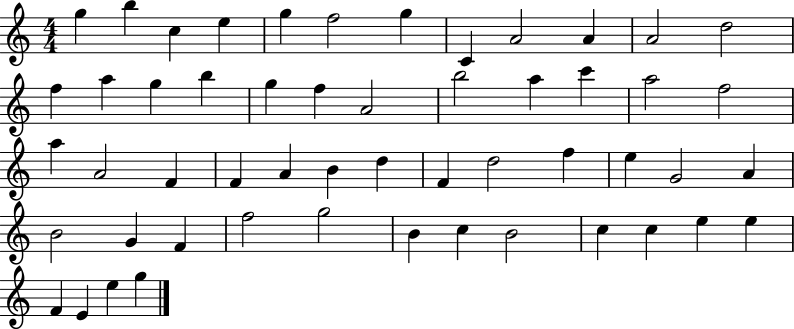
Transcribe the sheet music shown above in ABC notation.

X:1
T:
M:4/4
L:1/8
K:C
g2 b2 c2 e2 | g2 f4 g2 | C2 A4 A2 | A4 d4 |
f2 a2 g2 b2 | g2 f2 A4 | b4 a2 c'2 | a4 f4 |
a2 A4 F2 | F2 A2 B2 d2 | F2 d4 f2 | e2 G4 A2 |
B4 G2 F2 | f4 g4 | B2 c2 B4 | c2 c2 e2 e2 |
F2 E2 e2 g2 |]